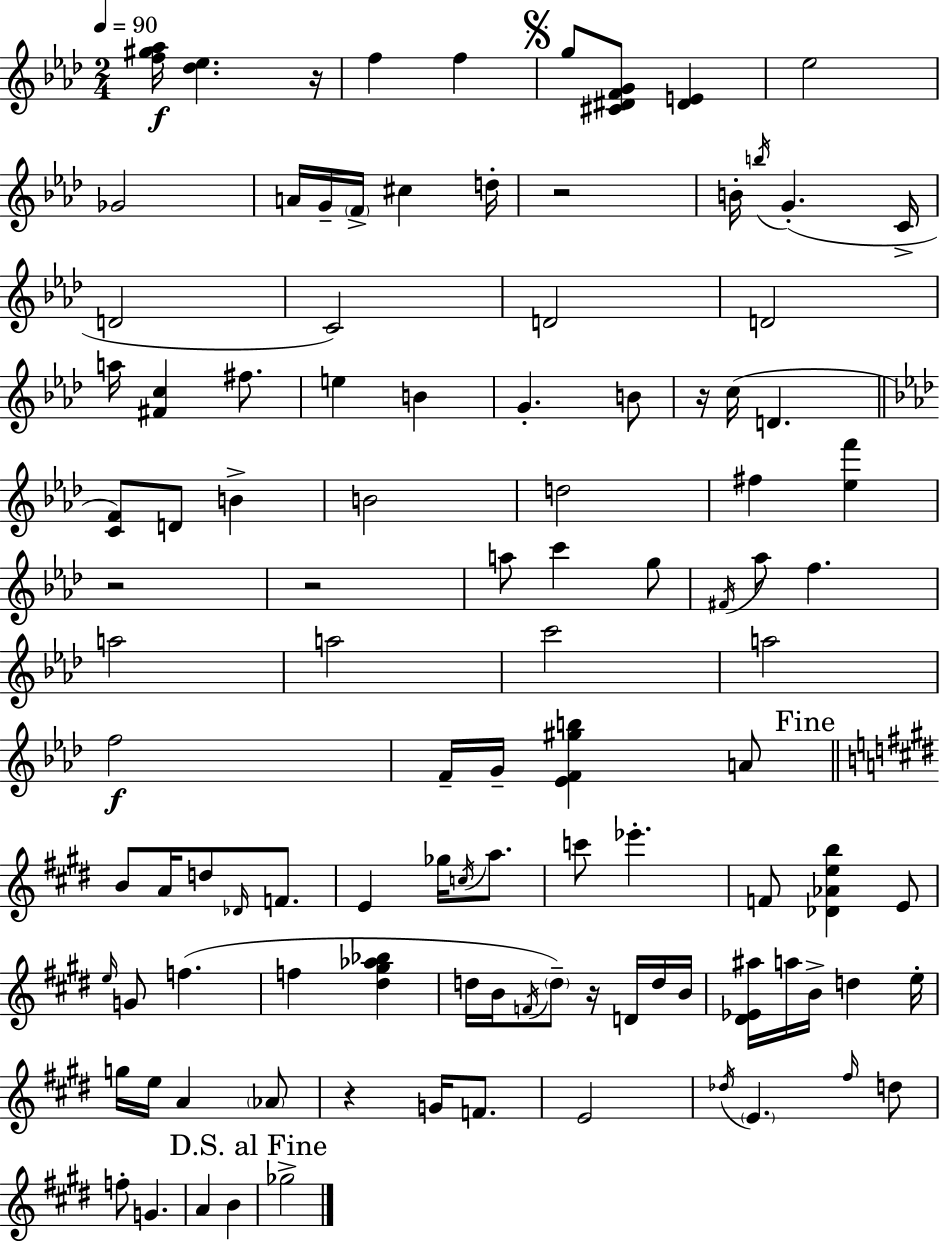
[F5,G#5,Ab5]/s [Db5,Eb5]/q. R/s F5/q F5/q G5/e [C#4,D#4,F4,G4]/e [D#4,E4]/q Eb5/h Gb4/h A4/s G4/s F4/s C#5/q D5/s R/h B4/s {B5/s} G4/q. C4/s D4/h C4/h D4/h D4/h A5/s [F#4,C5]/q F#5/e. E5/q B4/q G4/q. B4/e R/s C5/s D4/q. [C4,F4]/e D4/e B4/q B4/h D5/h F#5/q [Eb5,F6]/q R/h R/h A5/e C6/q G5/e {F#4/s} Ab5/e F5/q. A5/h A5/h C6/h A5/h F5/h F4/s G4/s [Eb4,F4,G#5,B5]/q A4/e B4/e A4/s D5/e {Db4/s} F4/e. E4/q Gb5/s {C5/s} A5/e. C6/e Eb6/q. F4/e [Db4,Ab4,E5,B5]/q E4/e {E5/s} G4/e F5/q. F5/q [D#5,G#5,Ab5,Bb5]/q D5/s B4/s {F4/s} D5/e R/s D4/s D5/s B4/s [D#4,Eb4,A#5]/s A5/s B4/s D5/q E5/s G5/s E5/s A4/q Ab4/e R/q G4/s F4/e. E4/h {Db5/s} E4/q. {F#5/s} D5/e F5/e G4/q. A4/q B4/q Gb5/h